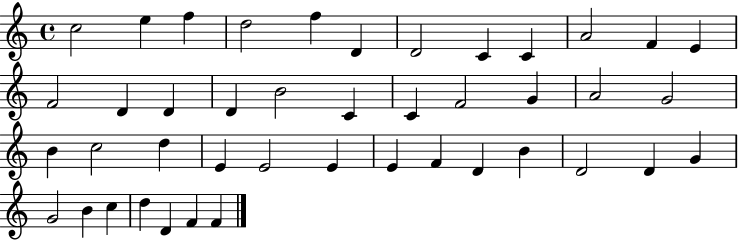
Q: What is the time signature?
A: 4/4